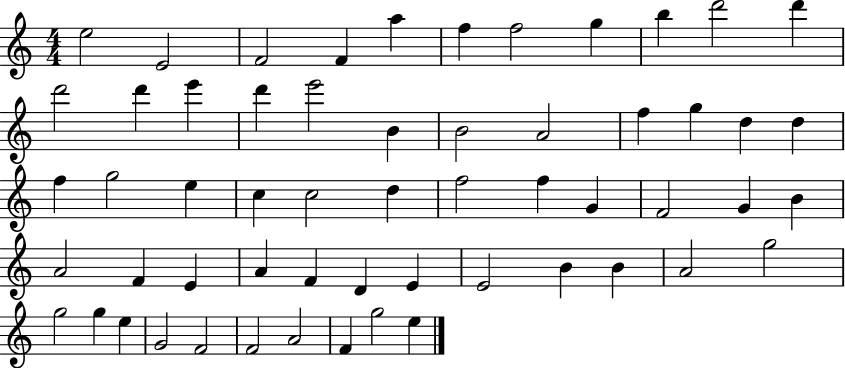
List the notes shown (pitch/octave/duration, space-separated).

E5/h E4/h F4/h F4/q A5/q F5/q F5/h G5/q B5/q D6/h D6/q D6/h D6/q E6/q D6/q E6/h B4/q B4/h A4/h F5/q G5/q D5/q D5/q F5/q G5/h E5/q C5/q C5/h D5/q F5/h F5/q G4/q F4/h G4/q B4/q A4/h F4/q E4/q A4/q F4/q D4/q E4/q E4/h B4/q B4/q A4/h G5/h G5/h G5/q E5/q G4/h F4/h F4/h A4/h F4/q G5/h E5/q